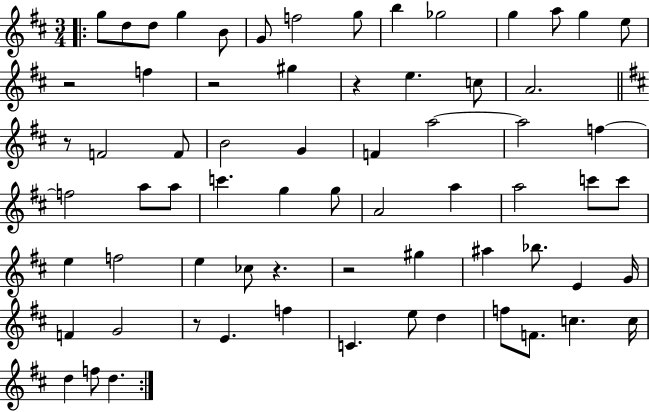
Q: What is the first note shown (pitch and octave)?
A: G5